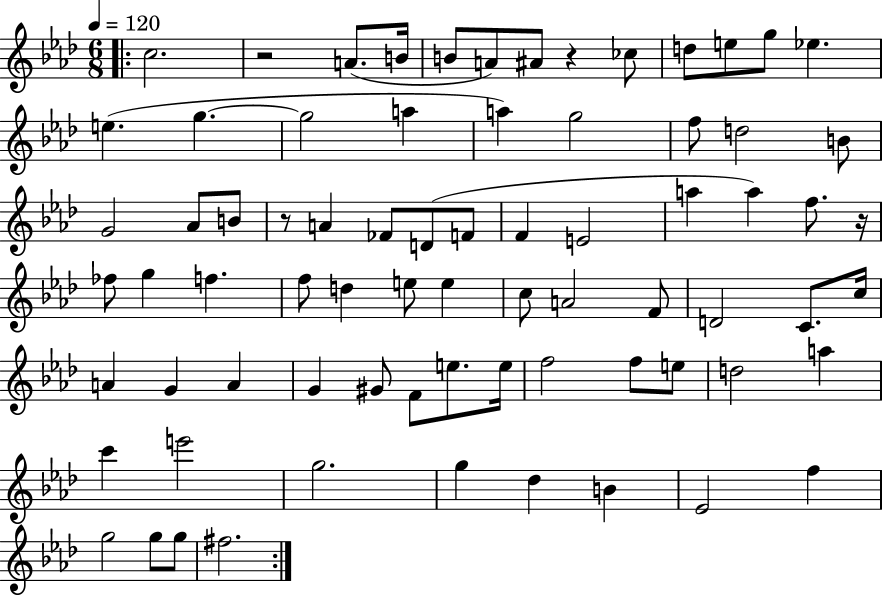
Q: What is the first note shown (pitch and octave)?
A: C5